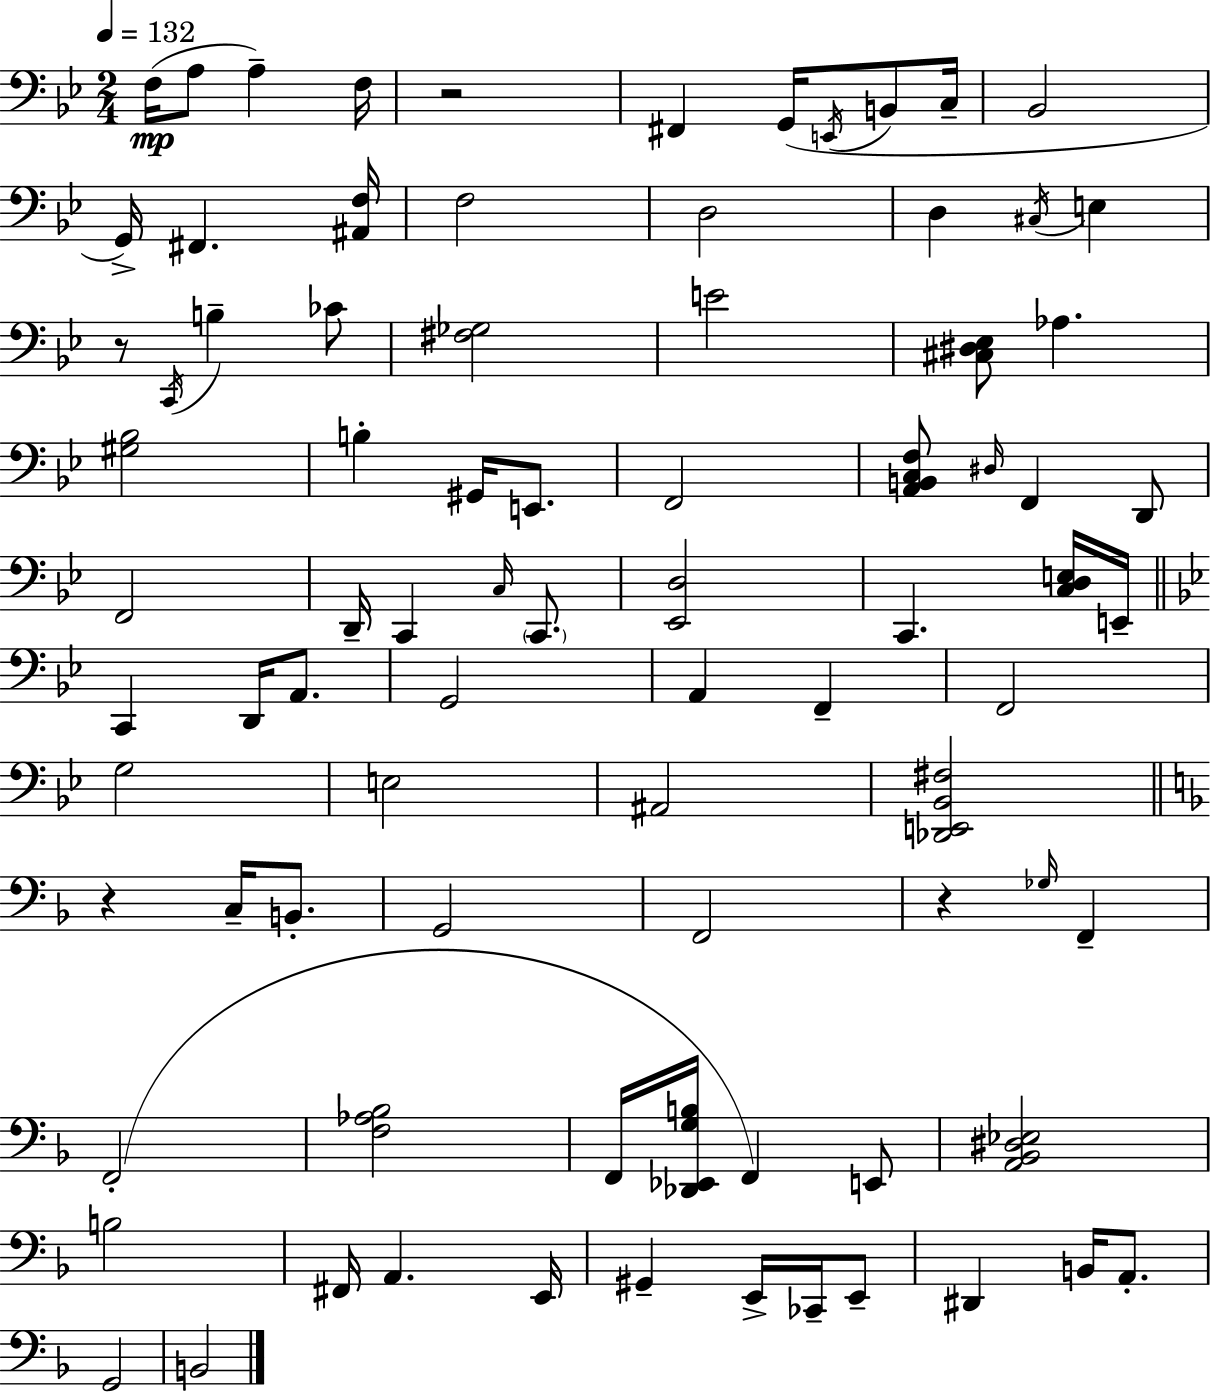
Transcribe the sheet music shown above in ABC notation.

X:1
T:
M:2/4
L:1/8
Q:1/4=132
K:Bb clef=bass
(!mp!F,/2 A, !tenuto!A,2) F,/2 | z4 | ^F,,2 (G,,/2 {/=E,,/2} =B,, !tenuto!C,/2 | B,,4 |
!accent!G,,/2) ^F,,3 [^A,,=F,]/2 | F,4 | D,4 | D,2 {/^C,/2} =E,2 |
z {/C,,/2} !tenuto!=B,2 _C | [^F,_G,]4 | =E4 | [^C,^D,E,] _A,3 |
[^G,B,]4 | .=B,2 ^G,,/2 =E,,3/2 | F,,4 | [A,,=B,,C,F,] {^D,/2} F,,2 =D,, |
F,,4 | !tenuto!D,,/2 C,,2 {C,/2} C,,3/2 | [E,,D,]4 | C,,3 [C,D,=E,]/2 !tenuto!=E,,/2 ||
K:Gm clef=bass
C,,2 D,,/2 A,,3/2 | G,,4 | A,,2 !tenuto!F,,2 | F,,4 |
G,4 | =E,4 | ^A,,4 | [_D,,=E,,B,,^F,]4 ||
K:Dm clef=bass
z2 !tenuto!C,/2 .=B,,3/2 | G,,4 | F,,4 | z2 {_G,/2} !tenuto!F,,2 |
(.F,,4 | [F,_A,B,]4 | F,,/2 [_D,,_E,,G,=B,]/2 F,,2) =E,, | [A,,B,,^D,_E,]4 |
=B,4 | ^F,,/2 A,,3 E,,/2 | !tenuto!^G,,2 !accent!E,,/2 !tenuto!_C,,/2 !tenuto!E,, | ^D,,2 =B,,/2 .A,,3/2 |
G,,4 | =B,,4 |]